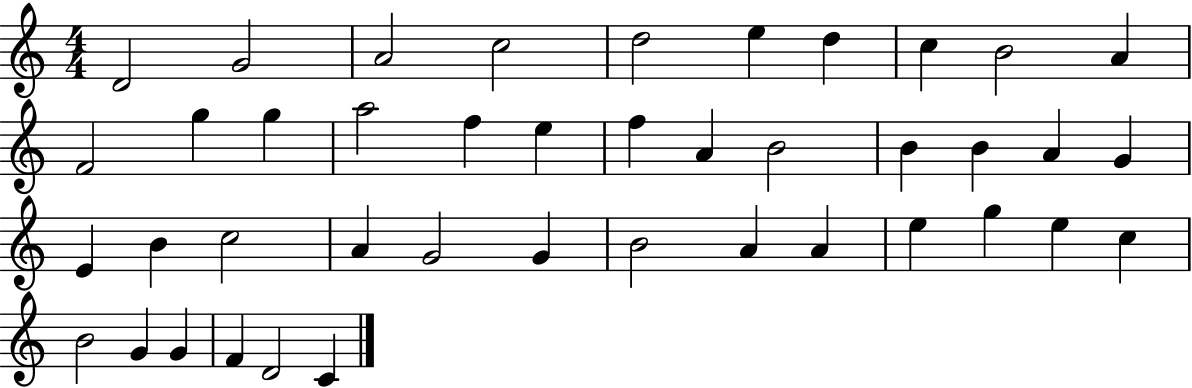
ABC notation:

X:1
T:
M:4/4
L:1/8
K:C
D4 G4 | A4 c4 | d4 e2 d2 | c2 B4 A2 |
F4 g2 g2 | a4 f2 e2 | f2 A2 B4 | B2 B2 A2 G2 |
E2 B2 c4 | A2 G4 G2 | B4 A2 A2 | e2 g2 e2 c2 |
B4 G2 G2 | F2 D4 C2 |]